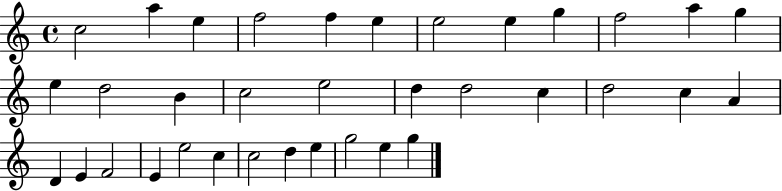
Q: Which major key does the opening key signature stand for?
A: C major